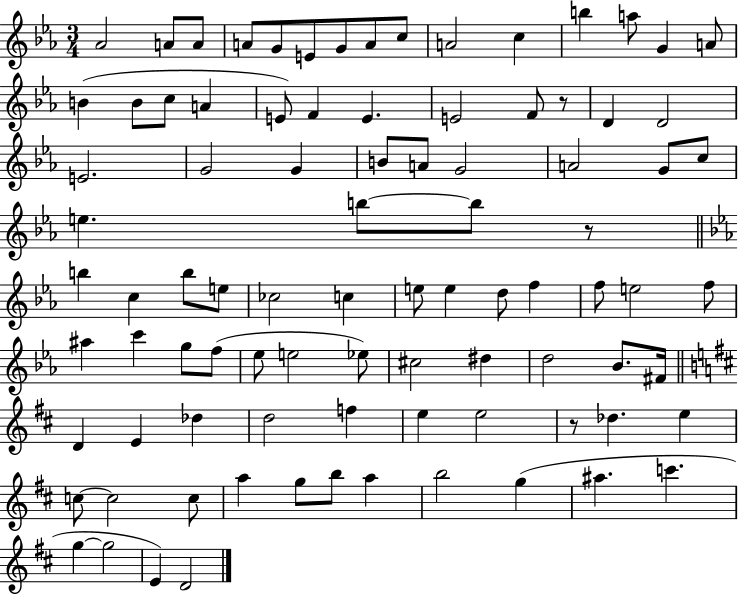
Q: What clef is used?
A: treble